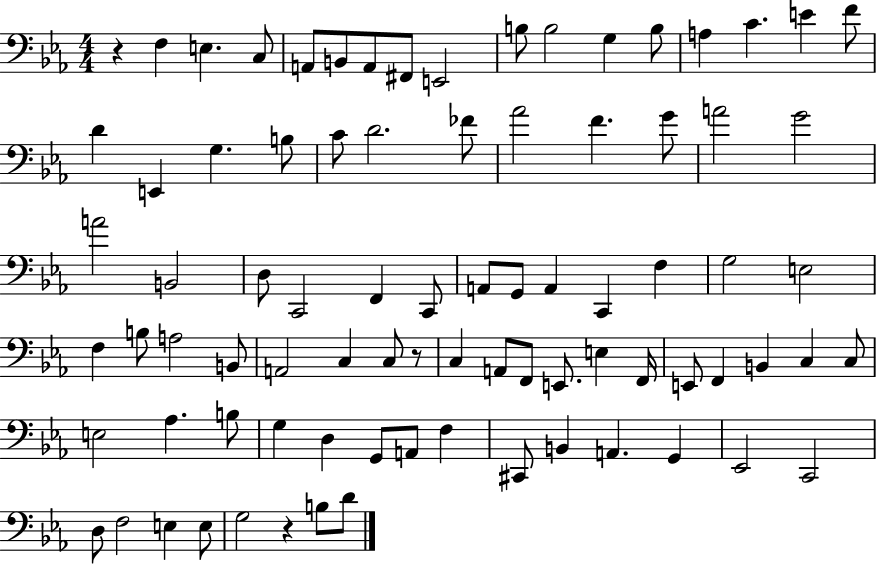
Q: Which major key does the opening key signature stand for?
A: Eb major